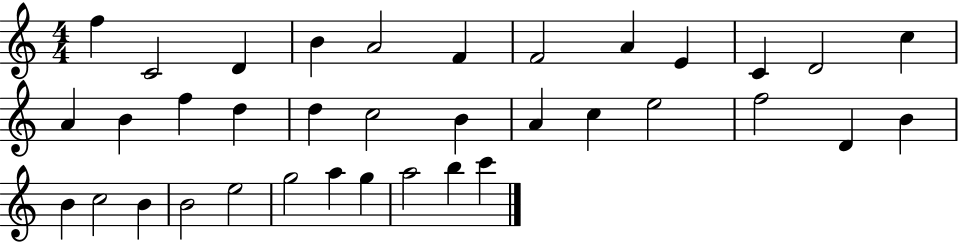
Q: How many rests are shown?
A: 0